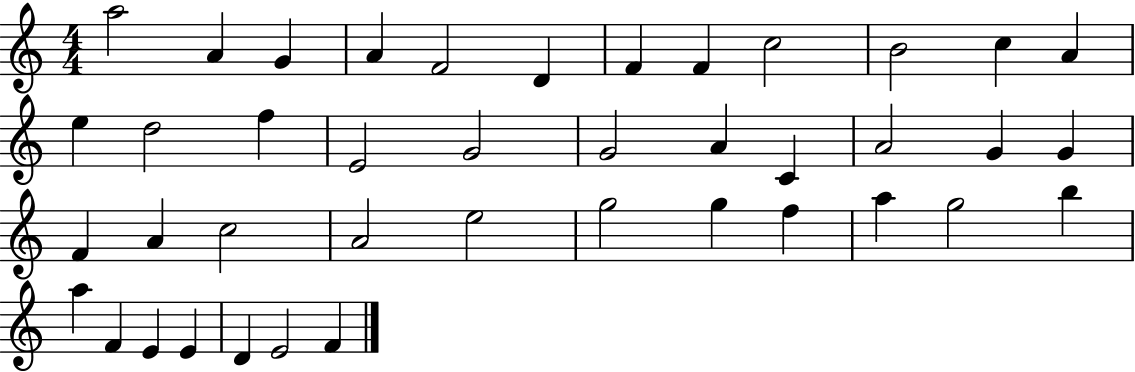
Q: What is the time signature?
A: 4/4